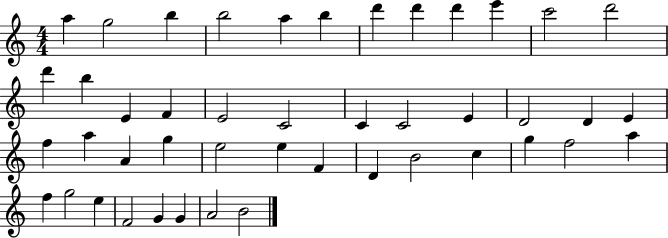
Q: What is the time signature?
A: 4/4